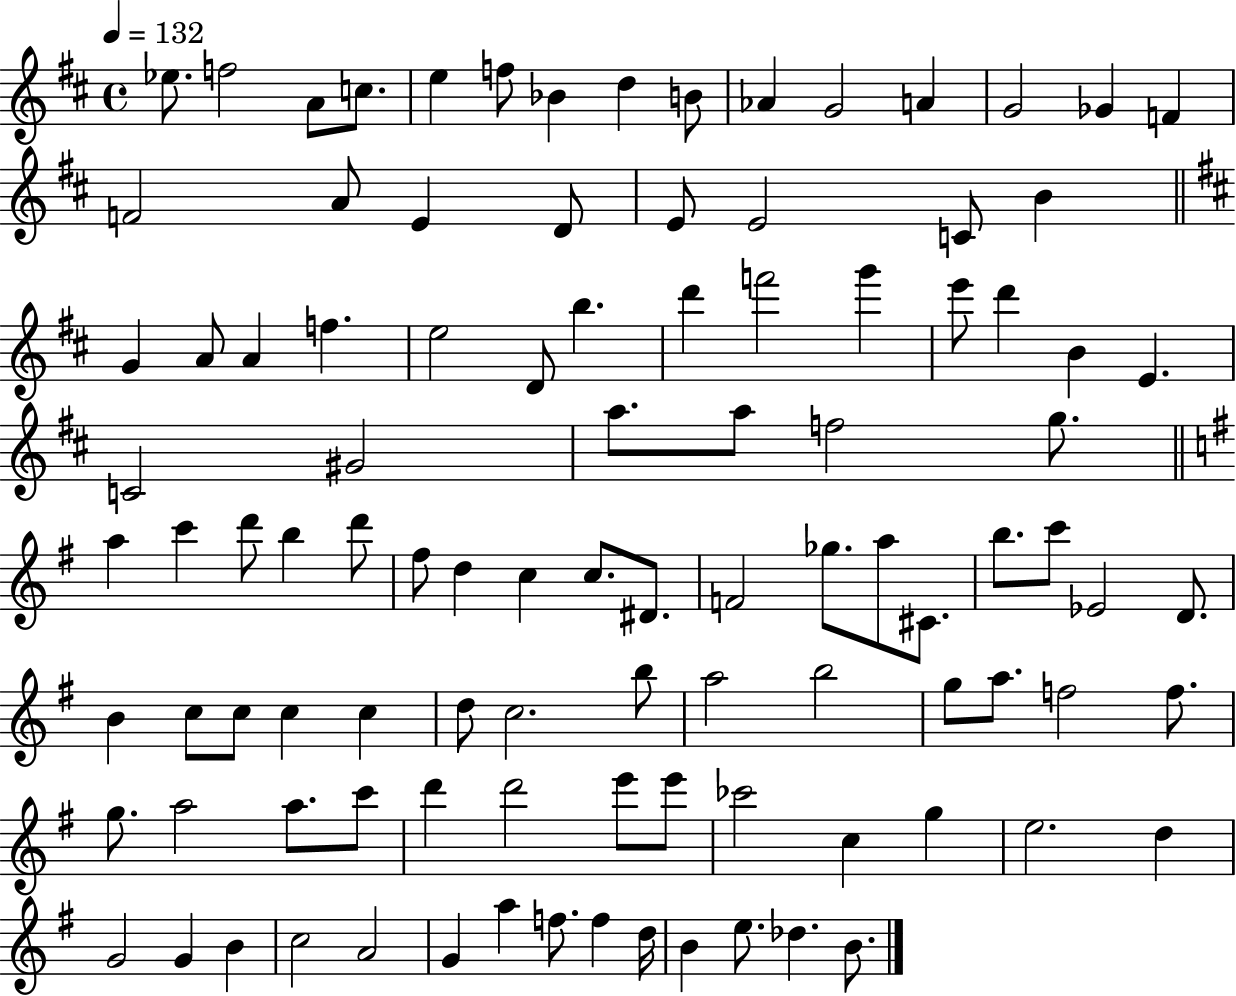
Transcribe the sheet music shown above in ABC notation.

X:1
T:
M:C
L:1/8
Q:1/4=132
K:D
_e3/2 =f4 A =c3/2 | e2 =f _B2 d2 =B | _A2 G4 =A2 | G4 _G2 =F2 |
=F4 A E2 D | E E4 =C B2 ||
K:D
G2 A A2 =f3 | e4 D b3 | d'2 =f'4 g'2 | e' d'2 B2 E3 |
=C4 ^G4 | a3/2 a =f4 g3/2 ||
K:G
a2 c'2 d' b2 d' | f d2 c2 c3/2 ^D3/2 | =F4 _g3/2 a ^C3/2 | b3/2 c' _E4 D3/2 |
B2 c c c2 c2 | d c6 b | a4 b4 | g a3/2 =f4 =f3/2 |
g3/2 a4 a3/2 c' | d'2 d'4 e' e' | _c'4 =c2 g2 | e6 d2 |
G4 G2 B2 | c4 A4 | G2 a2 =f3/2 =f2 d/2 | B2 e3/2 _d3 B3/2 |]